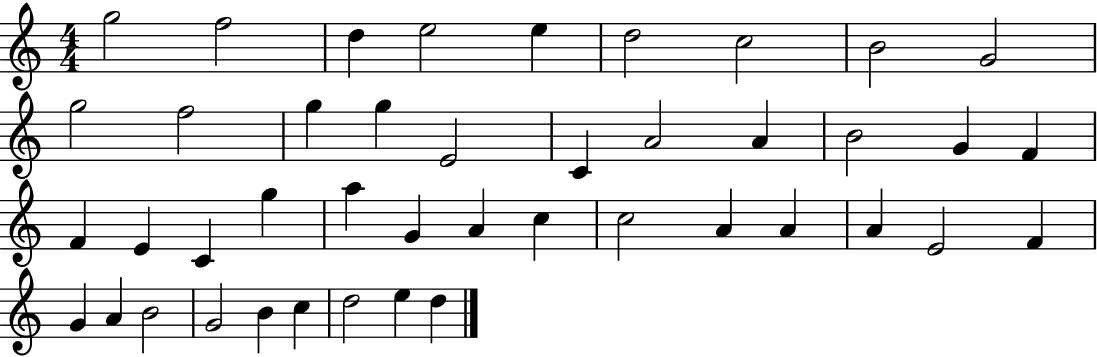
G5/h F5/h D5/q E5/h E5/q D5/h C5/h B4/h G4/h G5/h F5/h G5/q G5/q E4/h C4/q A4/h A4/q B4/h G4/q F4/q F4/q E4/q C4/q G5/q A5/q G4/q A4/q C5/q C5/h A4/q A4/q A4/q E4/h F4/q G4/q A4/q B4/h G4/h B4/q C5/q D5/h E5/q D5/q